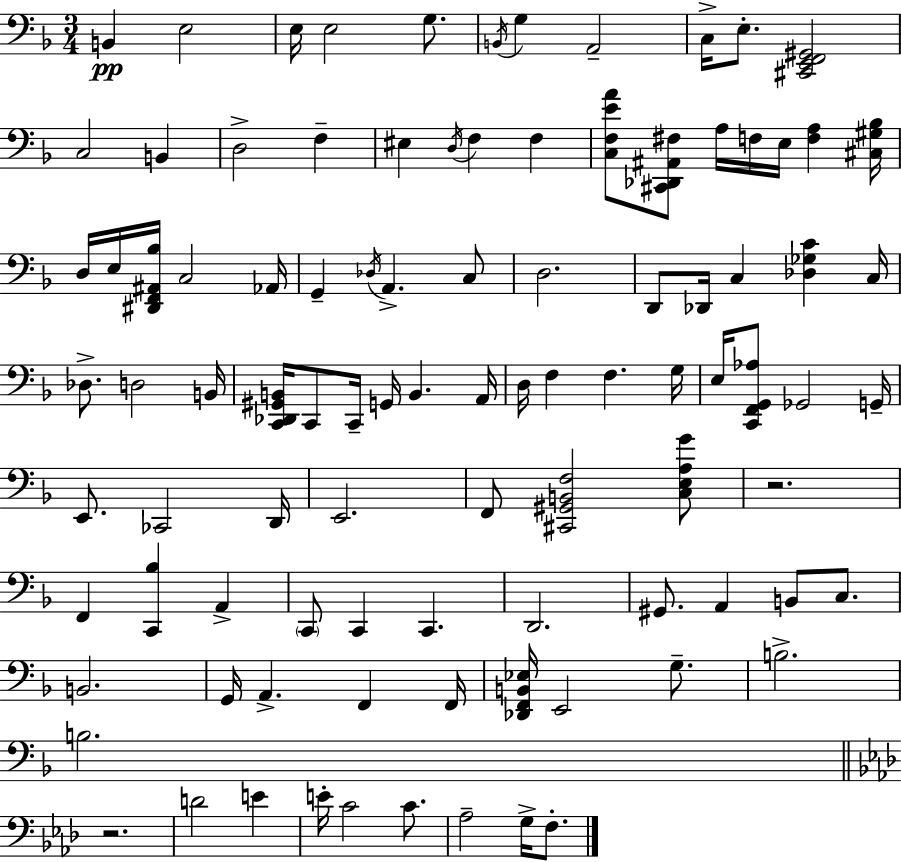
X:1
T:
M:3/4
L:1/8
K:Dm clef=bass
!pp!=B,,2 E,4 | E,/2 E,4 G,3/2 | {/=B,,/2} G,2 !tenuto!A,,4 | !accent!C,/2 .E,3/2 [^C,,E,,F,,^G,,]4 |
C,4 =B,,2 | !accent!D,4 !tenuto!F,2 | ^E,2 {/D,/2} F,2 F,2 | [C,F,EA] [^C,,_D,,^A,,^F,] =A,/2 =F,/2 E,/2 [=F,=A,]2 [^C,^G,B,]/2 |
D,/2 E,/2 [^D,,F,,^A,,B,]/2 C,4 _A,,/2 | !tenuto!G,,2 {/_D,/2} !accent!A,,3 C, | D,6 | D,, _D,,/2 C,2 [_D,_G,C]2 C,/2 |
!accent!_D,3/2 =D,4 =B,,/2 | [C,,_D,,^G,,=B,,]/2 C,, !tenuto!C,,/2 =G,,/2 =B,,3 A,,/2 | D,/2 F,2 F,3 G,/2 | E,/2 [C,,F,,G,,_A,] _G,,4 !tenuto!=G,,/2 |
E,,3/2 _C,,4 D,,/2 | E,,6 | F,, [^C,,^G,,=B,,F,]4 [=C,E,A,=G] | z6 |
F,,2 [C,,B,]2 !accent!A,,2 | C,, C,,2 C,,3 | D,,6 | ^G,,3/2 A,,2 =B,, C,3/2 |
=B,,6 | G,,/2 !accent!A,,3 F,,2 F,,/2 | [_D,,F,,=B,,_E,]/2 =E,,4 !tenuto!G,3/2 | !accent!=B,6 |
=B,6 ||
K:Fm clef=bass
z6 | =D4 =E2 | .=E/2 C4 C3/2 | !tenuto!A,4 !accent!G,/2 .F,3/2 |]